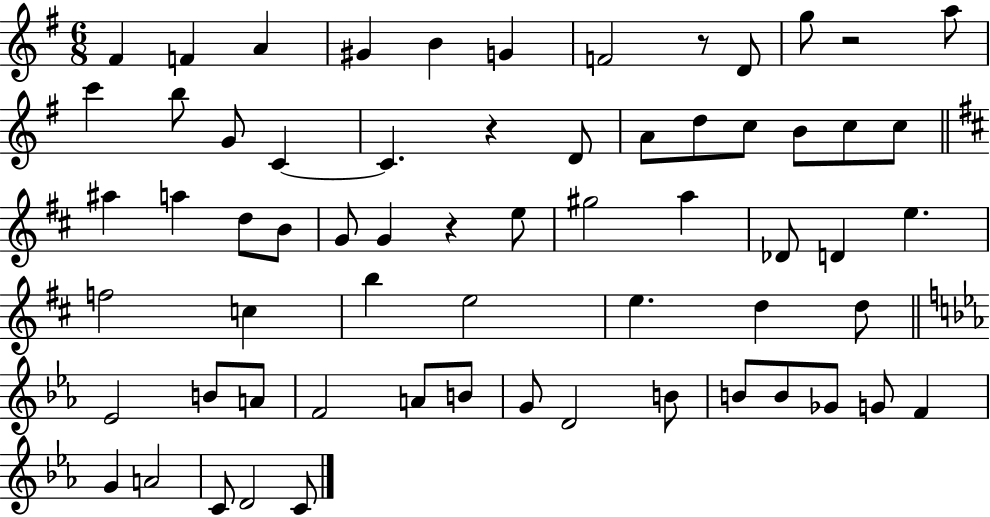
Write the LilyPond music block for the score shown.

{
  \clef treble
  \numericTimeSignature
  \time 6/8
  \key g \major
  fis'4 f'4 a'4 | gis'4 b'4 g'4 | f'2 r8 d'8 | g''8 r2 a''8 | \break c'''4 b''8 g'8 c'4~ | c'4. r4 d'8 | a'8 d''8 c''8 b'8 c''8 c''8 | \bar "||" \break \key d \major ais''4 a''4 d''8 b'8 | g'8 g'4 r4 e''8 | gis''2 a''4 | des'8 d'4 e''4. | \break f''2 c''4 | b''4 e''2 | e''4. d''4 d''8 | \bar "||" \break \key c \minor ees'2 b'8 a'8 | f'2 a'8 b'8 | g'8 d'2 b'8 | b'8 b'8 ges'8 g'8 f'4 | \break g'4 a'2 | c'8 d'2 c'8 | \bar "|."
}